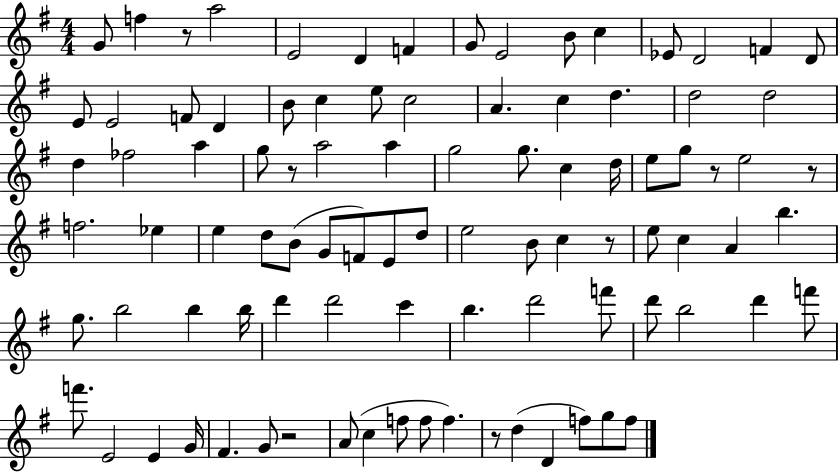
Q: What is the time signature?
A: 4/4